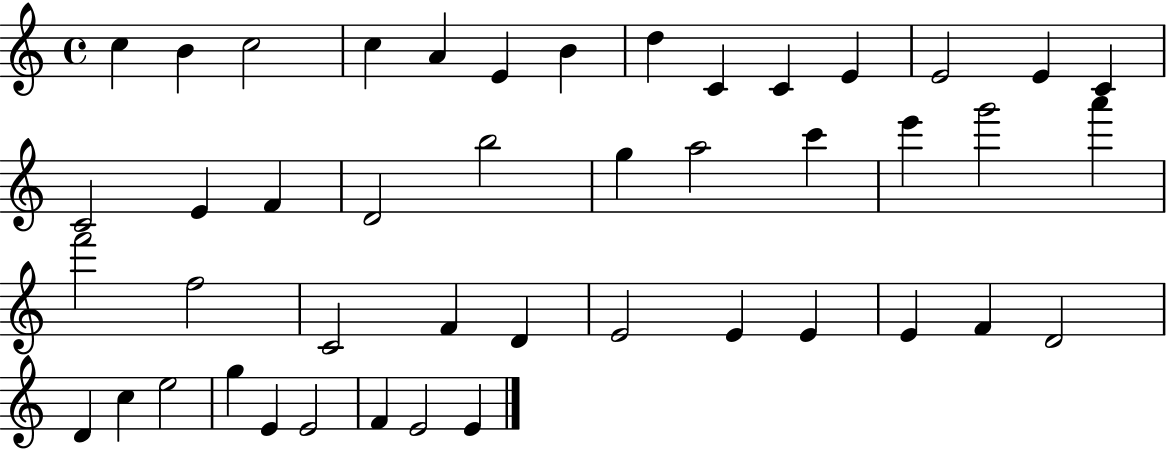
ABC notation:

X:1
T:
M:C
L:1/8
K:C
c2 B2 c4 | c2 A2 E2 B2 | d2 C2 C2 E2 | E4 E2 C2 |
C4 E2 F2 | D4 b4 | g2 a4 c'2 | e'2 g'4 a'2 |
f'4 f4 | C4 F2 D2 | E4 E2 E2 | E2 F2 D4 |
D2 c2 e4 | g2 E2 E4 | F2 E4 E2 |]